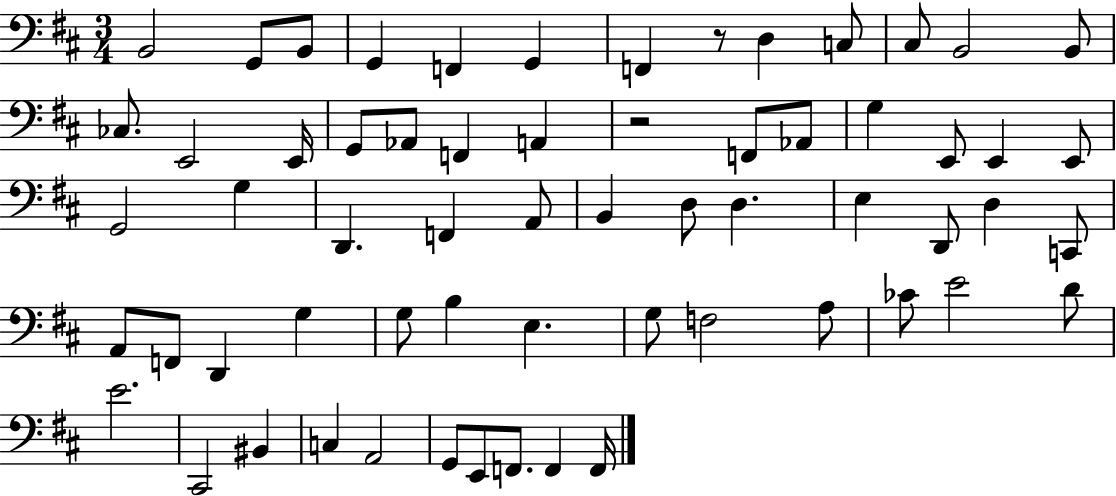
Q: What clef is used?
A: bass